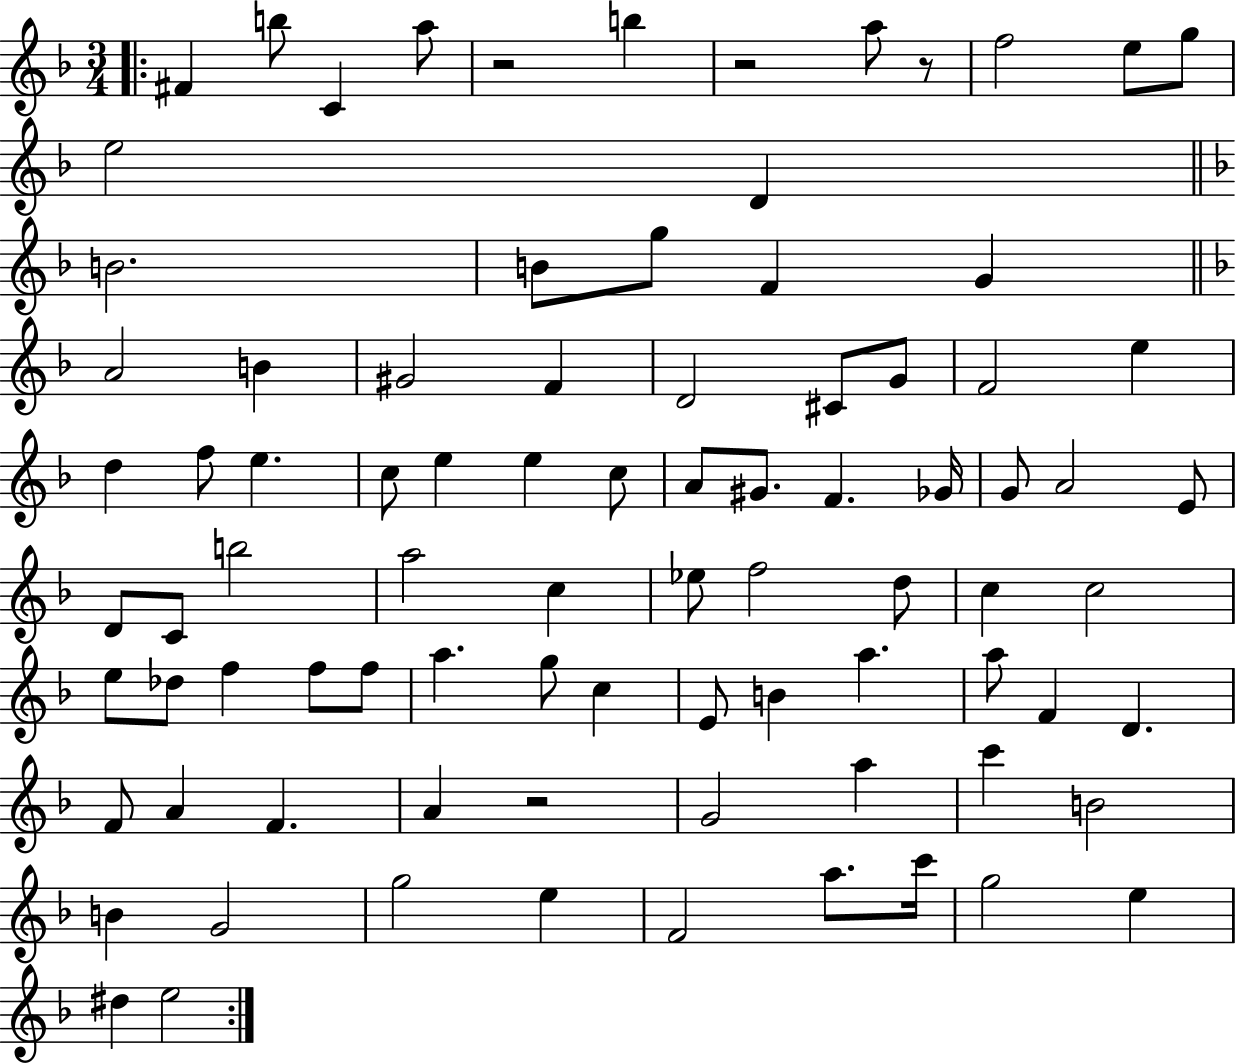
F#4/q B5/e C4/q A5/e R/h B5/q R/h A5/e R/e F5/h E5/e G5/e E5/h D4/q B4/h. B4/e G5/e F4/q G4/q A4/h B4/q G#4/h F4/q D4/h C#4/e G4/e F4/h E5/q D5/q F5/e E5/q. C5/e E5/q E5/q C5/e A4/e G#4/e. F4/q. Gb4/s G4/e A4/h E4/e D4/e C4/e B5/h A5/h C5/q Eb5/e F5/h D5/e C5/q C5/h E5/e Db5/e F5/q F5/e F5/e A5/q. G5/e C5/q E4/e B4/q A5/q. A5/e F4/q D4/q. F4/e A4/q F4/q. A4/q R/h G4/h A5/q C6/q B4/h B4/q G4/h G5/h E5/q F4/h A5/e. C6/s G5/h E5/q D#5/q E5/h